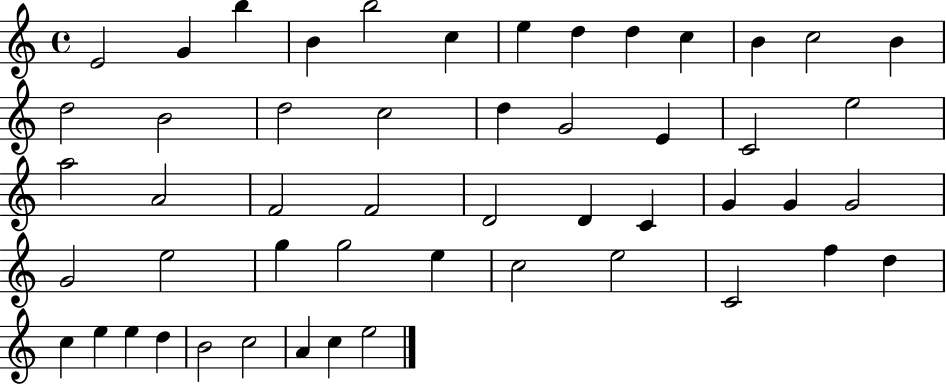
X:1
T:
M:C
L:1/8
K:C
E4 G2 b2 | B2 b4 c2 | e2 d2 d2 c2 | B2 c4 B2 |
d4 B4 | d4 c4 | d2 G4 E2 | C4 e4 |
a4 A4 | F4 F4 | D4 D2 C2 | G2 G2 G4 |
G4 e4 | g2 g4 e2 | c4 e4 | C4 f2 d2 |
c2 e2 e2 d2 | B4 c4 | A2 c2 e4 |]